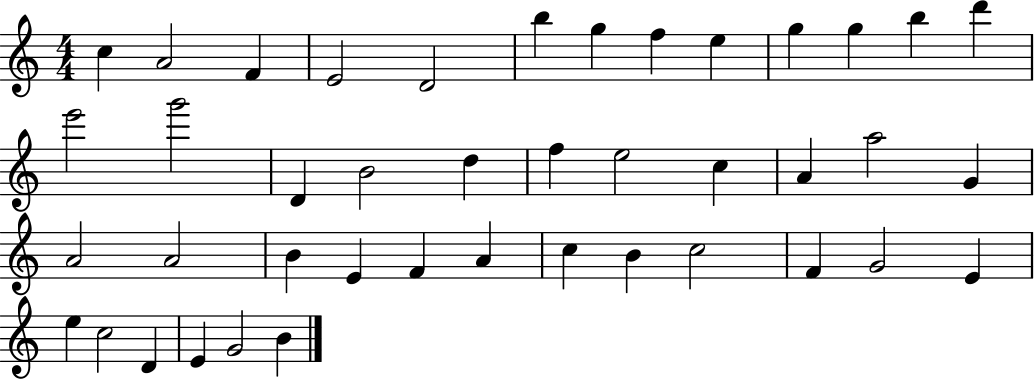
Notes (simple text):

C5/q A4/h F4/q E4/h D4/h B5/q G5/q F5/q E5/q G5/q G5/q B5/q D6/q E6/h G6/h D4/q B4/h D5/q F5/q E5/h C5/q A4/q A5/h G4/q A4/h A4/h B4/q E4/q F4/q A4/q C5/q B4/q C5/h F4/q G4/h E4/q E5/q C5/h D4/q E4/q G4/h B4/q